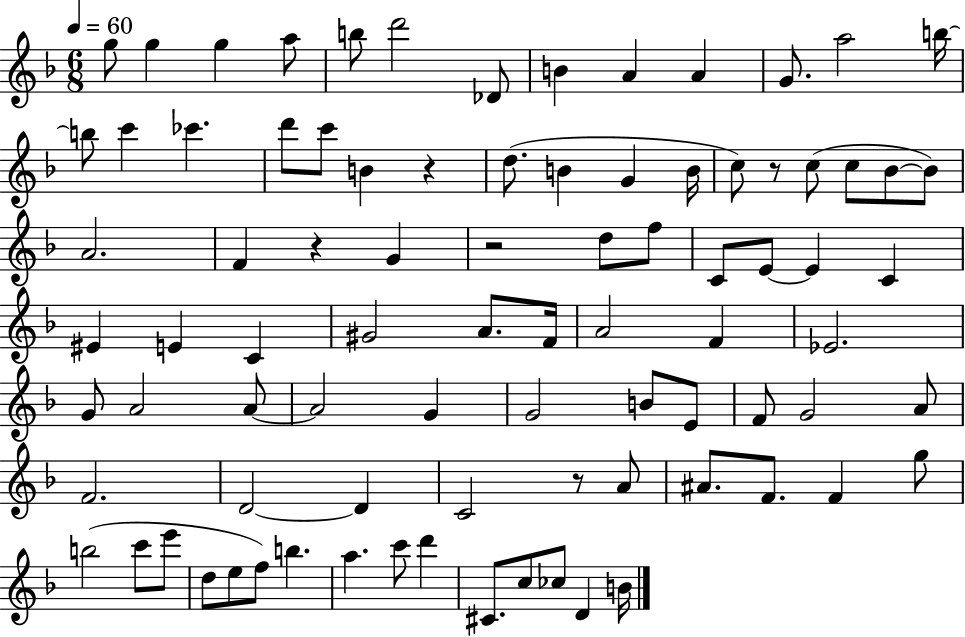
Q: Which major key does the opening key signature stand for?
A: F major